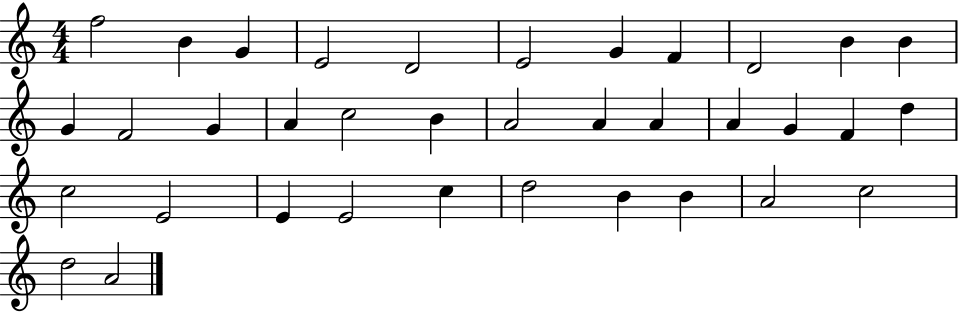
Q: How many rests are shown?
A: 0